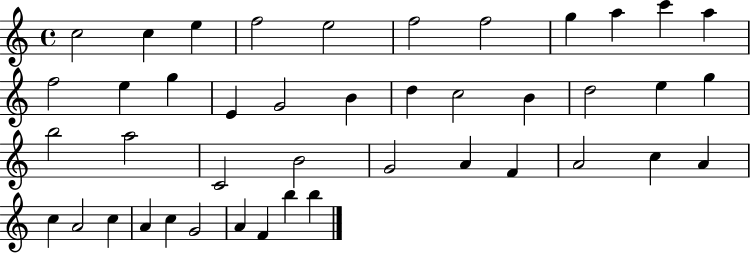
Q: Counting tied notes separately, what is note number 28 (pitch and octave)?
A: G4